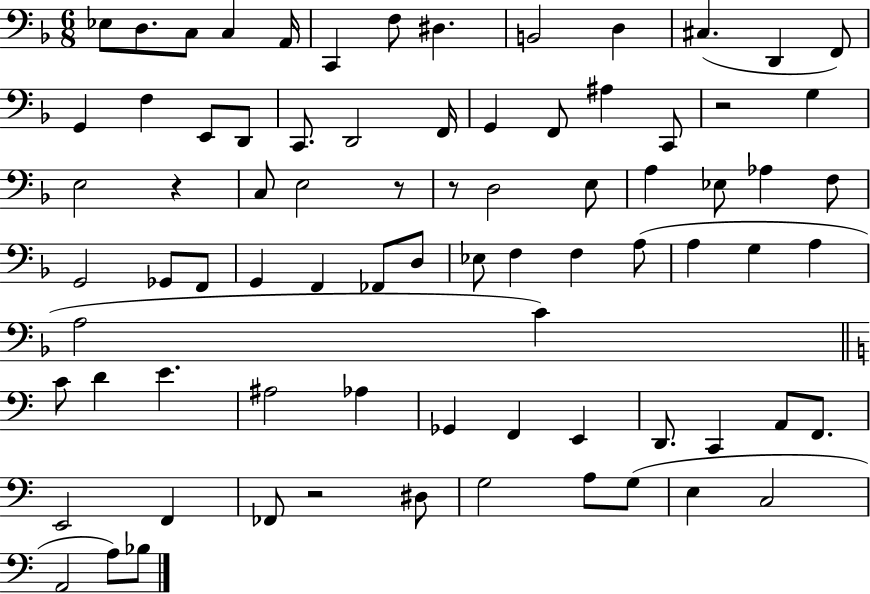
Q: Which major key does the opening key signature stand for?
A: F major